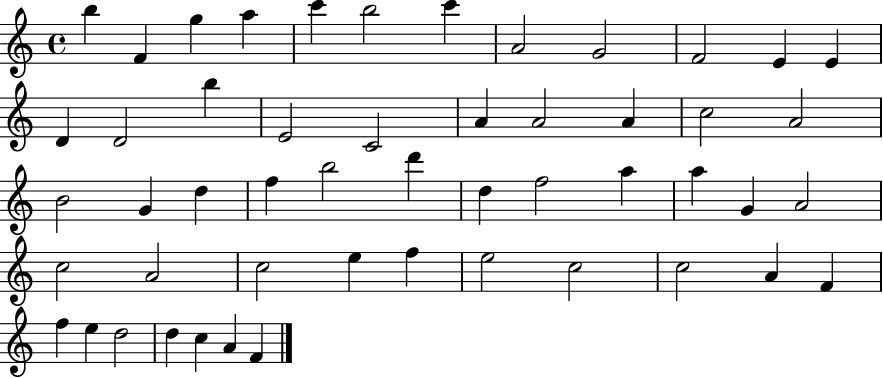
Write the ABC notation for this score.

X:1
T:
M:C
L:1/8
K:C
b2 F2 g2 a2 | c'2 b4 c'2 | A4 G4 | F4 E2 E2 |
D2 D4 b2 | E4 C4 | A2 A4 A2 | c4 A4 |
B4 G2 d2 | f2 b4 d'2 | d2 f4 a2 | a2 G2 A4 |
c4 A4 | c4 e2 f2 | e4 c4 | c4 A2 F2 |
f2 e2 d4 | d2 c2 A2 F2 |]